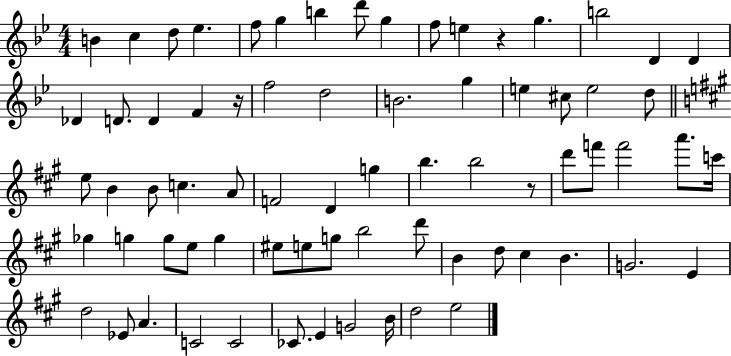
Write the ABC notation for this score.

X:1
T:
M:4/4
L:1/8
K:Bb
=B2 c2 d e3 | f g2 =b2 d' g2 | f =e2 z2 g3 | =b4 D2 D2 |
_D2 =D3/2 =D2 F2 z/2 | f4 d4 | =B6 g2 | =e2 ^c =e4 d ||
K:A
e B2 B =c3 A | =F4 D2 =g2 | b3 b4 z | d' =f' =f'4 a'3/2 =c'/2 |
_g2 =g2 =g e =g2 | ^e =e =g b4 d' | B2 d c2 B3 | =G6 E2 |
d4 _E A3 | =C4 =C4 | _C3/2 E2 =G4 B/2 | d4 e4 |]